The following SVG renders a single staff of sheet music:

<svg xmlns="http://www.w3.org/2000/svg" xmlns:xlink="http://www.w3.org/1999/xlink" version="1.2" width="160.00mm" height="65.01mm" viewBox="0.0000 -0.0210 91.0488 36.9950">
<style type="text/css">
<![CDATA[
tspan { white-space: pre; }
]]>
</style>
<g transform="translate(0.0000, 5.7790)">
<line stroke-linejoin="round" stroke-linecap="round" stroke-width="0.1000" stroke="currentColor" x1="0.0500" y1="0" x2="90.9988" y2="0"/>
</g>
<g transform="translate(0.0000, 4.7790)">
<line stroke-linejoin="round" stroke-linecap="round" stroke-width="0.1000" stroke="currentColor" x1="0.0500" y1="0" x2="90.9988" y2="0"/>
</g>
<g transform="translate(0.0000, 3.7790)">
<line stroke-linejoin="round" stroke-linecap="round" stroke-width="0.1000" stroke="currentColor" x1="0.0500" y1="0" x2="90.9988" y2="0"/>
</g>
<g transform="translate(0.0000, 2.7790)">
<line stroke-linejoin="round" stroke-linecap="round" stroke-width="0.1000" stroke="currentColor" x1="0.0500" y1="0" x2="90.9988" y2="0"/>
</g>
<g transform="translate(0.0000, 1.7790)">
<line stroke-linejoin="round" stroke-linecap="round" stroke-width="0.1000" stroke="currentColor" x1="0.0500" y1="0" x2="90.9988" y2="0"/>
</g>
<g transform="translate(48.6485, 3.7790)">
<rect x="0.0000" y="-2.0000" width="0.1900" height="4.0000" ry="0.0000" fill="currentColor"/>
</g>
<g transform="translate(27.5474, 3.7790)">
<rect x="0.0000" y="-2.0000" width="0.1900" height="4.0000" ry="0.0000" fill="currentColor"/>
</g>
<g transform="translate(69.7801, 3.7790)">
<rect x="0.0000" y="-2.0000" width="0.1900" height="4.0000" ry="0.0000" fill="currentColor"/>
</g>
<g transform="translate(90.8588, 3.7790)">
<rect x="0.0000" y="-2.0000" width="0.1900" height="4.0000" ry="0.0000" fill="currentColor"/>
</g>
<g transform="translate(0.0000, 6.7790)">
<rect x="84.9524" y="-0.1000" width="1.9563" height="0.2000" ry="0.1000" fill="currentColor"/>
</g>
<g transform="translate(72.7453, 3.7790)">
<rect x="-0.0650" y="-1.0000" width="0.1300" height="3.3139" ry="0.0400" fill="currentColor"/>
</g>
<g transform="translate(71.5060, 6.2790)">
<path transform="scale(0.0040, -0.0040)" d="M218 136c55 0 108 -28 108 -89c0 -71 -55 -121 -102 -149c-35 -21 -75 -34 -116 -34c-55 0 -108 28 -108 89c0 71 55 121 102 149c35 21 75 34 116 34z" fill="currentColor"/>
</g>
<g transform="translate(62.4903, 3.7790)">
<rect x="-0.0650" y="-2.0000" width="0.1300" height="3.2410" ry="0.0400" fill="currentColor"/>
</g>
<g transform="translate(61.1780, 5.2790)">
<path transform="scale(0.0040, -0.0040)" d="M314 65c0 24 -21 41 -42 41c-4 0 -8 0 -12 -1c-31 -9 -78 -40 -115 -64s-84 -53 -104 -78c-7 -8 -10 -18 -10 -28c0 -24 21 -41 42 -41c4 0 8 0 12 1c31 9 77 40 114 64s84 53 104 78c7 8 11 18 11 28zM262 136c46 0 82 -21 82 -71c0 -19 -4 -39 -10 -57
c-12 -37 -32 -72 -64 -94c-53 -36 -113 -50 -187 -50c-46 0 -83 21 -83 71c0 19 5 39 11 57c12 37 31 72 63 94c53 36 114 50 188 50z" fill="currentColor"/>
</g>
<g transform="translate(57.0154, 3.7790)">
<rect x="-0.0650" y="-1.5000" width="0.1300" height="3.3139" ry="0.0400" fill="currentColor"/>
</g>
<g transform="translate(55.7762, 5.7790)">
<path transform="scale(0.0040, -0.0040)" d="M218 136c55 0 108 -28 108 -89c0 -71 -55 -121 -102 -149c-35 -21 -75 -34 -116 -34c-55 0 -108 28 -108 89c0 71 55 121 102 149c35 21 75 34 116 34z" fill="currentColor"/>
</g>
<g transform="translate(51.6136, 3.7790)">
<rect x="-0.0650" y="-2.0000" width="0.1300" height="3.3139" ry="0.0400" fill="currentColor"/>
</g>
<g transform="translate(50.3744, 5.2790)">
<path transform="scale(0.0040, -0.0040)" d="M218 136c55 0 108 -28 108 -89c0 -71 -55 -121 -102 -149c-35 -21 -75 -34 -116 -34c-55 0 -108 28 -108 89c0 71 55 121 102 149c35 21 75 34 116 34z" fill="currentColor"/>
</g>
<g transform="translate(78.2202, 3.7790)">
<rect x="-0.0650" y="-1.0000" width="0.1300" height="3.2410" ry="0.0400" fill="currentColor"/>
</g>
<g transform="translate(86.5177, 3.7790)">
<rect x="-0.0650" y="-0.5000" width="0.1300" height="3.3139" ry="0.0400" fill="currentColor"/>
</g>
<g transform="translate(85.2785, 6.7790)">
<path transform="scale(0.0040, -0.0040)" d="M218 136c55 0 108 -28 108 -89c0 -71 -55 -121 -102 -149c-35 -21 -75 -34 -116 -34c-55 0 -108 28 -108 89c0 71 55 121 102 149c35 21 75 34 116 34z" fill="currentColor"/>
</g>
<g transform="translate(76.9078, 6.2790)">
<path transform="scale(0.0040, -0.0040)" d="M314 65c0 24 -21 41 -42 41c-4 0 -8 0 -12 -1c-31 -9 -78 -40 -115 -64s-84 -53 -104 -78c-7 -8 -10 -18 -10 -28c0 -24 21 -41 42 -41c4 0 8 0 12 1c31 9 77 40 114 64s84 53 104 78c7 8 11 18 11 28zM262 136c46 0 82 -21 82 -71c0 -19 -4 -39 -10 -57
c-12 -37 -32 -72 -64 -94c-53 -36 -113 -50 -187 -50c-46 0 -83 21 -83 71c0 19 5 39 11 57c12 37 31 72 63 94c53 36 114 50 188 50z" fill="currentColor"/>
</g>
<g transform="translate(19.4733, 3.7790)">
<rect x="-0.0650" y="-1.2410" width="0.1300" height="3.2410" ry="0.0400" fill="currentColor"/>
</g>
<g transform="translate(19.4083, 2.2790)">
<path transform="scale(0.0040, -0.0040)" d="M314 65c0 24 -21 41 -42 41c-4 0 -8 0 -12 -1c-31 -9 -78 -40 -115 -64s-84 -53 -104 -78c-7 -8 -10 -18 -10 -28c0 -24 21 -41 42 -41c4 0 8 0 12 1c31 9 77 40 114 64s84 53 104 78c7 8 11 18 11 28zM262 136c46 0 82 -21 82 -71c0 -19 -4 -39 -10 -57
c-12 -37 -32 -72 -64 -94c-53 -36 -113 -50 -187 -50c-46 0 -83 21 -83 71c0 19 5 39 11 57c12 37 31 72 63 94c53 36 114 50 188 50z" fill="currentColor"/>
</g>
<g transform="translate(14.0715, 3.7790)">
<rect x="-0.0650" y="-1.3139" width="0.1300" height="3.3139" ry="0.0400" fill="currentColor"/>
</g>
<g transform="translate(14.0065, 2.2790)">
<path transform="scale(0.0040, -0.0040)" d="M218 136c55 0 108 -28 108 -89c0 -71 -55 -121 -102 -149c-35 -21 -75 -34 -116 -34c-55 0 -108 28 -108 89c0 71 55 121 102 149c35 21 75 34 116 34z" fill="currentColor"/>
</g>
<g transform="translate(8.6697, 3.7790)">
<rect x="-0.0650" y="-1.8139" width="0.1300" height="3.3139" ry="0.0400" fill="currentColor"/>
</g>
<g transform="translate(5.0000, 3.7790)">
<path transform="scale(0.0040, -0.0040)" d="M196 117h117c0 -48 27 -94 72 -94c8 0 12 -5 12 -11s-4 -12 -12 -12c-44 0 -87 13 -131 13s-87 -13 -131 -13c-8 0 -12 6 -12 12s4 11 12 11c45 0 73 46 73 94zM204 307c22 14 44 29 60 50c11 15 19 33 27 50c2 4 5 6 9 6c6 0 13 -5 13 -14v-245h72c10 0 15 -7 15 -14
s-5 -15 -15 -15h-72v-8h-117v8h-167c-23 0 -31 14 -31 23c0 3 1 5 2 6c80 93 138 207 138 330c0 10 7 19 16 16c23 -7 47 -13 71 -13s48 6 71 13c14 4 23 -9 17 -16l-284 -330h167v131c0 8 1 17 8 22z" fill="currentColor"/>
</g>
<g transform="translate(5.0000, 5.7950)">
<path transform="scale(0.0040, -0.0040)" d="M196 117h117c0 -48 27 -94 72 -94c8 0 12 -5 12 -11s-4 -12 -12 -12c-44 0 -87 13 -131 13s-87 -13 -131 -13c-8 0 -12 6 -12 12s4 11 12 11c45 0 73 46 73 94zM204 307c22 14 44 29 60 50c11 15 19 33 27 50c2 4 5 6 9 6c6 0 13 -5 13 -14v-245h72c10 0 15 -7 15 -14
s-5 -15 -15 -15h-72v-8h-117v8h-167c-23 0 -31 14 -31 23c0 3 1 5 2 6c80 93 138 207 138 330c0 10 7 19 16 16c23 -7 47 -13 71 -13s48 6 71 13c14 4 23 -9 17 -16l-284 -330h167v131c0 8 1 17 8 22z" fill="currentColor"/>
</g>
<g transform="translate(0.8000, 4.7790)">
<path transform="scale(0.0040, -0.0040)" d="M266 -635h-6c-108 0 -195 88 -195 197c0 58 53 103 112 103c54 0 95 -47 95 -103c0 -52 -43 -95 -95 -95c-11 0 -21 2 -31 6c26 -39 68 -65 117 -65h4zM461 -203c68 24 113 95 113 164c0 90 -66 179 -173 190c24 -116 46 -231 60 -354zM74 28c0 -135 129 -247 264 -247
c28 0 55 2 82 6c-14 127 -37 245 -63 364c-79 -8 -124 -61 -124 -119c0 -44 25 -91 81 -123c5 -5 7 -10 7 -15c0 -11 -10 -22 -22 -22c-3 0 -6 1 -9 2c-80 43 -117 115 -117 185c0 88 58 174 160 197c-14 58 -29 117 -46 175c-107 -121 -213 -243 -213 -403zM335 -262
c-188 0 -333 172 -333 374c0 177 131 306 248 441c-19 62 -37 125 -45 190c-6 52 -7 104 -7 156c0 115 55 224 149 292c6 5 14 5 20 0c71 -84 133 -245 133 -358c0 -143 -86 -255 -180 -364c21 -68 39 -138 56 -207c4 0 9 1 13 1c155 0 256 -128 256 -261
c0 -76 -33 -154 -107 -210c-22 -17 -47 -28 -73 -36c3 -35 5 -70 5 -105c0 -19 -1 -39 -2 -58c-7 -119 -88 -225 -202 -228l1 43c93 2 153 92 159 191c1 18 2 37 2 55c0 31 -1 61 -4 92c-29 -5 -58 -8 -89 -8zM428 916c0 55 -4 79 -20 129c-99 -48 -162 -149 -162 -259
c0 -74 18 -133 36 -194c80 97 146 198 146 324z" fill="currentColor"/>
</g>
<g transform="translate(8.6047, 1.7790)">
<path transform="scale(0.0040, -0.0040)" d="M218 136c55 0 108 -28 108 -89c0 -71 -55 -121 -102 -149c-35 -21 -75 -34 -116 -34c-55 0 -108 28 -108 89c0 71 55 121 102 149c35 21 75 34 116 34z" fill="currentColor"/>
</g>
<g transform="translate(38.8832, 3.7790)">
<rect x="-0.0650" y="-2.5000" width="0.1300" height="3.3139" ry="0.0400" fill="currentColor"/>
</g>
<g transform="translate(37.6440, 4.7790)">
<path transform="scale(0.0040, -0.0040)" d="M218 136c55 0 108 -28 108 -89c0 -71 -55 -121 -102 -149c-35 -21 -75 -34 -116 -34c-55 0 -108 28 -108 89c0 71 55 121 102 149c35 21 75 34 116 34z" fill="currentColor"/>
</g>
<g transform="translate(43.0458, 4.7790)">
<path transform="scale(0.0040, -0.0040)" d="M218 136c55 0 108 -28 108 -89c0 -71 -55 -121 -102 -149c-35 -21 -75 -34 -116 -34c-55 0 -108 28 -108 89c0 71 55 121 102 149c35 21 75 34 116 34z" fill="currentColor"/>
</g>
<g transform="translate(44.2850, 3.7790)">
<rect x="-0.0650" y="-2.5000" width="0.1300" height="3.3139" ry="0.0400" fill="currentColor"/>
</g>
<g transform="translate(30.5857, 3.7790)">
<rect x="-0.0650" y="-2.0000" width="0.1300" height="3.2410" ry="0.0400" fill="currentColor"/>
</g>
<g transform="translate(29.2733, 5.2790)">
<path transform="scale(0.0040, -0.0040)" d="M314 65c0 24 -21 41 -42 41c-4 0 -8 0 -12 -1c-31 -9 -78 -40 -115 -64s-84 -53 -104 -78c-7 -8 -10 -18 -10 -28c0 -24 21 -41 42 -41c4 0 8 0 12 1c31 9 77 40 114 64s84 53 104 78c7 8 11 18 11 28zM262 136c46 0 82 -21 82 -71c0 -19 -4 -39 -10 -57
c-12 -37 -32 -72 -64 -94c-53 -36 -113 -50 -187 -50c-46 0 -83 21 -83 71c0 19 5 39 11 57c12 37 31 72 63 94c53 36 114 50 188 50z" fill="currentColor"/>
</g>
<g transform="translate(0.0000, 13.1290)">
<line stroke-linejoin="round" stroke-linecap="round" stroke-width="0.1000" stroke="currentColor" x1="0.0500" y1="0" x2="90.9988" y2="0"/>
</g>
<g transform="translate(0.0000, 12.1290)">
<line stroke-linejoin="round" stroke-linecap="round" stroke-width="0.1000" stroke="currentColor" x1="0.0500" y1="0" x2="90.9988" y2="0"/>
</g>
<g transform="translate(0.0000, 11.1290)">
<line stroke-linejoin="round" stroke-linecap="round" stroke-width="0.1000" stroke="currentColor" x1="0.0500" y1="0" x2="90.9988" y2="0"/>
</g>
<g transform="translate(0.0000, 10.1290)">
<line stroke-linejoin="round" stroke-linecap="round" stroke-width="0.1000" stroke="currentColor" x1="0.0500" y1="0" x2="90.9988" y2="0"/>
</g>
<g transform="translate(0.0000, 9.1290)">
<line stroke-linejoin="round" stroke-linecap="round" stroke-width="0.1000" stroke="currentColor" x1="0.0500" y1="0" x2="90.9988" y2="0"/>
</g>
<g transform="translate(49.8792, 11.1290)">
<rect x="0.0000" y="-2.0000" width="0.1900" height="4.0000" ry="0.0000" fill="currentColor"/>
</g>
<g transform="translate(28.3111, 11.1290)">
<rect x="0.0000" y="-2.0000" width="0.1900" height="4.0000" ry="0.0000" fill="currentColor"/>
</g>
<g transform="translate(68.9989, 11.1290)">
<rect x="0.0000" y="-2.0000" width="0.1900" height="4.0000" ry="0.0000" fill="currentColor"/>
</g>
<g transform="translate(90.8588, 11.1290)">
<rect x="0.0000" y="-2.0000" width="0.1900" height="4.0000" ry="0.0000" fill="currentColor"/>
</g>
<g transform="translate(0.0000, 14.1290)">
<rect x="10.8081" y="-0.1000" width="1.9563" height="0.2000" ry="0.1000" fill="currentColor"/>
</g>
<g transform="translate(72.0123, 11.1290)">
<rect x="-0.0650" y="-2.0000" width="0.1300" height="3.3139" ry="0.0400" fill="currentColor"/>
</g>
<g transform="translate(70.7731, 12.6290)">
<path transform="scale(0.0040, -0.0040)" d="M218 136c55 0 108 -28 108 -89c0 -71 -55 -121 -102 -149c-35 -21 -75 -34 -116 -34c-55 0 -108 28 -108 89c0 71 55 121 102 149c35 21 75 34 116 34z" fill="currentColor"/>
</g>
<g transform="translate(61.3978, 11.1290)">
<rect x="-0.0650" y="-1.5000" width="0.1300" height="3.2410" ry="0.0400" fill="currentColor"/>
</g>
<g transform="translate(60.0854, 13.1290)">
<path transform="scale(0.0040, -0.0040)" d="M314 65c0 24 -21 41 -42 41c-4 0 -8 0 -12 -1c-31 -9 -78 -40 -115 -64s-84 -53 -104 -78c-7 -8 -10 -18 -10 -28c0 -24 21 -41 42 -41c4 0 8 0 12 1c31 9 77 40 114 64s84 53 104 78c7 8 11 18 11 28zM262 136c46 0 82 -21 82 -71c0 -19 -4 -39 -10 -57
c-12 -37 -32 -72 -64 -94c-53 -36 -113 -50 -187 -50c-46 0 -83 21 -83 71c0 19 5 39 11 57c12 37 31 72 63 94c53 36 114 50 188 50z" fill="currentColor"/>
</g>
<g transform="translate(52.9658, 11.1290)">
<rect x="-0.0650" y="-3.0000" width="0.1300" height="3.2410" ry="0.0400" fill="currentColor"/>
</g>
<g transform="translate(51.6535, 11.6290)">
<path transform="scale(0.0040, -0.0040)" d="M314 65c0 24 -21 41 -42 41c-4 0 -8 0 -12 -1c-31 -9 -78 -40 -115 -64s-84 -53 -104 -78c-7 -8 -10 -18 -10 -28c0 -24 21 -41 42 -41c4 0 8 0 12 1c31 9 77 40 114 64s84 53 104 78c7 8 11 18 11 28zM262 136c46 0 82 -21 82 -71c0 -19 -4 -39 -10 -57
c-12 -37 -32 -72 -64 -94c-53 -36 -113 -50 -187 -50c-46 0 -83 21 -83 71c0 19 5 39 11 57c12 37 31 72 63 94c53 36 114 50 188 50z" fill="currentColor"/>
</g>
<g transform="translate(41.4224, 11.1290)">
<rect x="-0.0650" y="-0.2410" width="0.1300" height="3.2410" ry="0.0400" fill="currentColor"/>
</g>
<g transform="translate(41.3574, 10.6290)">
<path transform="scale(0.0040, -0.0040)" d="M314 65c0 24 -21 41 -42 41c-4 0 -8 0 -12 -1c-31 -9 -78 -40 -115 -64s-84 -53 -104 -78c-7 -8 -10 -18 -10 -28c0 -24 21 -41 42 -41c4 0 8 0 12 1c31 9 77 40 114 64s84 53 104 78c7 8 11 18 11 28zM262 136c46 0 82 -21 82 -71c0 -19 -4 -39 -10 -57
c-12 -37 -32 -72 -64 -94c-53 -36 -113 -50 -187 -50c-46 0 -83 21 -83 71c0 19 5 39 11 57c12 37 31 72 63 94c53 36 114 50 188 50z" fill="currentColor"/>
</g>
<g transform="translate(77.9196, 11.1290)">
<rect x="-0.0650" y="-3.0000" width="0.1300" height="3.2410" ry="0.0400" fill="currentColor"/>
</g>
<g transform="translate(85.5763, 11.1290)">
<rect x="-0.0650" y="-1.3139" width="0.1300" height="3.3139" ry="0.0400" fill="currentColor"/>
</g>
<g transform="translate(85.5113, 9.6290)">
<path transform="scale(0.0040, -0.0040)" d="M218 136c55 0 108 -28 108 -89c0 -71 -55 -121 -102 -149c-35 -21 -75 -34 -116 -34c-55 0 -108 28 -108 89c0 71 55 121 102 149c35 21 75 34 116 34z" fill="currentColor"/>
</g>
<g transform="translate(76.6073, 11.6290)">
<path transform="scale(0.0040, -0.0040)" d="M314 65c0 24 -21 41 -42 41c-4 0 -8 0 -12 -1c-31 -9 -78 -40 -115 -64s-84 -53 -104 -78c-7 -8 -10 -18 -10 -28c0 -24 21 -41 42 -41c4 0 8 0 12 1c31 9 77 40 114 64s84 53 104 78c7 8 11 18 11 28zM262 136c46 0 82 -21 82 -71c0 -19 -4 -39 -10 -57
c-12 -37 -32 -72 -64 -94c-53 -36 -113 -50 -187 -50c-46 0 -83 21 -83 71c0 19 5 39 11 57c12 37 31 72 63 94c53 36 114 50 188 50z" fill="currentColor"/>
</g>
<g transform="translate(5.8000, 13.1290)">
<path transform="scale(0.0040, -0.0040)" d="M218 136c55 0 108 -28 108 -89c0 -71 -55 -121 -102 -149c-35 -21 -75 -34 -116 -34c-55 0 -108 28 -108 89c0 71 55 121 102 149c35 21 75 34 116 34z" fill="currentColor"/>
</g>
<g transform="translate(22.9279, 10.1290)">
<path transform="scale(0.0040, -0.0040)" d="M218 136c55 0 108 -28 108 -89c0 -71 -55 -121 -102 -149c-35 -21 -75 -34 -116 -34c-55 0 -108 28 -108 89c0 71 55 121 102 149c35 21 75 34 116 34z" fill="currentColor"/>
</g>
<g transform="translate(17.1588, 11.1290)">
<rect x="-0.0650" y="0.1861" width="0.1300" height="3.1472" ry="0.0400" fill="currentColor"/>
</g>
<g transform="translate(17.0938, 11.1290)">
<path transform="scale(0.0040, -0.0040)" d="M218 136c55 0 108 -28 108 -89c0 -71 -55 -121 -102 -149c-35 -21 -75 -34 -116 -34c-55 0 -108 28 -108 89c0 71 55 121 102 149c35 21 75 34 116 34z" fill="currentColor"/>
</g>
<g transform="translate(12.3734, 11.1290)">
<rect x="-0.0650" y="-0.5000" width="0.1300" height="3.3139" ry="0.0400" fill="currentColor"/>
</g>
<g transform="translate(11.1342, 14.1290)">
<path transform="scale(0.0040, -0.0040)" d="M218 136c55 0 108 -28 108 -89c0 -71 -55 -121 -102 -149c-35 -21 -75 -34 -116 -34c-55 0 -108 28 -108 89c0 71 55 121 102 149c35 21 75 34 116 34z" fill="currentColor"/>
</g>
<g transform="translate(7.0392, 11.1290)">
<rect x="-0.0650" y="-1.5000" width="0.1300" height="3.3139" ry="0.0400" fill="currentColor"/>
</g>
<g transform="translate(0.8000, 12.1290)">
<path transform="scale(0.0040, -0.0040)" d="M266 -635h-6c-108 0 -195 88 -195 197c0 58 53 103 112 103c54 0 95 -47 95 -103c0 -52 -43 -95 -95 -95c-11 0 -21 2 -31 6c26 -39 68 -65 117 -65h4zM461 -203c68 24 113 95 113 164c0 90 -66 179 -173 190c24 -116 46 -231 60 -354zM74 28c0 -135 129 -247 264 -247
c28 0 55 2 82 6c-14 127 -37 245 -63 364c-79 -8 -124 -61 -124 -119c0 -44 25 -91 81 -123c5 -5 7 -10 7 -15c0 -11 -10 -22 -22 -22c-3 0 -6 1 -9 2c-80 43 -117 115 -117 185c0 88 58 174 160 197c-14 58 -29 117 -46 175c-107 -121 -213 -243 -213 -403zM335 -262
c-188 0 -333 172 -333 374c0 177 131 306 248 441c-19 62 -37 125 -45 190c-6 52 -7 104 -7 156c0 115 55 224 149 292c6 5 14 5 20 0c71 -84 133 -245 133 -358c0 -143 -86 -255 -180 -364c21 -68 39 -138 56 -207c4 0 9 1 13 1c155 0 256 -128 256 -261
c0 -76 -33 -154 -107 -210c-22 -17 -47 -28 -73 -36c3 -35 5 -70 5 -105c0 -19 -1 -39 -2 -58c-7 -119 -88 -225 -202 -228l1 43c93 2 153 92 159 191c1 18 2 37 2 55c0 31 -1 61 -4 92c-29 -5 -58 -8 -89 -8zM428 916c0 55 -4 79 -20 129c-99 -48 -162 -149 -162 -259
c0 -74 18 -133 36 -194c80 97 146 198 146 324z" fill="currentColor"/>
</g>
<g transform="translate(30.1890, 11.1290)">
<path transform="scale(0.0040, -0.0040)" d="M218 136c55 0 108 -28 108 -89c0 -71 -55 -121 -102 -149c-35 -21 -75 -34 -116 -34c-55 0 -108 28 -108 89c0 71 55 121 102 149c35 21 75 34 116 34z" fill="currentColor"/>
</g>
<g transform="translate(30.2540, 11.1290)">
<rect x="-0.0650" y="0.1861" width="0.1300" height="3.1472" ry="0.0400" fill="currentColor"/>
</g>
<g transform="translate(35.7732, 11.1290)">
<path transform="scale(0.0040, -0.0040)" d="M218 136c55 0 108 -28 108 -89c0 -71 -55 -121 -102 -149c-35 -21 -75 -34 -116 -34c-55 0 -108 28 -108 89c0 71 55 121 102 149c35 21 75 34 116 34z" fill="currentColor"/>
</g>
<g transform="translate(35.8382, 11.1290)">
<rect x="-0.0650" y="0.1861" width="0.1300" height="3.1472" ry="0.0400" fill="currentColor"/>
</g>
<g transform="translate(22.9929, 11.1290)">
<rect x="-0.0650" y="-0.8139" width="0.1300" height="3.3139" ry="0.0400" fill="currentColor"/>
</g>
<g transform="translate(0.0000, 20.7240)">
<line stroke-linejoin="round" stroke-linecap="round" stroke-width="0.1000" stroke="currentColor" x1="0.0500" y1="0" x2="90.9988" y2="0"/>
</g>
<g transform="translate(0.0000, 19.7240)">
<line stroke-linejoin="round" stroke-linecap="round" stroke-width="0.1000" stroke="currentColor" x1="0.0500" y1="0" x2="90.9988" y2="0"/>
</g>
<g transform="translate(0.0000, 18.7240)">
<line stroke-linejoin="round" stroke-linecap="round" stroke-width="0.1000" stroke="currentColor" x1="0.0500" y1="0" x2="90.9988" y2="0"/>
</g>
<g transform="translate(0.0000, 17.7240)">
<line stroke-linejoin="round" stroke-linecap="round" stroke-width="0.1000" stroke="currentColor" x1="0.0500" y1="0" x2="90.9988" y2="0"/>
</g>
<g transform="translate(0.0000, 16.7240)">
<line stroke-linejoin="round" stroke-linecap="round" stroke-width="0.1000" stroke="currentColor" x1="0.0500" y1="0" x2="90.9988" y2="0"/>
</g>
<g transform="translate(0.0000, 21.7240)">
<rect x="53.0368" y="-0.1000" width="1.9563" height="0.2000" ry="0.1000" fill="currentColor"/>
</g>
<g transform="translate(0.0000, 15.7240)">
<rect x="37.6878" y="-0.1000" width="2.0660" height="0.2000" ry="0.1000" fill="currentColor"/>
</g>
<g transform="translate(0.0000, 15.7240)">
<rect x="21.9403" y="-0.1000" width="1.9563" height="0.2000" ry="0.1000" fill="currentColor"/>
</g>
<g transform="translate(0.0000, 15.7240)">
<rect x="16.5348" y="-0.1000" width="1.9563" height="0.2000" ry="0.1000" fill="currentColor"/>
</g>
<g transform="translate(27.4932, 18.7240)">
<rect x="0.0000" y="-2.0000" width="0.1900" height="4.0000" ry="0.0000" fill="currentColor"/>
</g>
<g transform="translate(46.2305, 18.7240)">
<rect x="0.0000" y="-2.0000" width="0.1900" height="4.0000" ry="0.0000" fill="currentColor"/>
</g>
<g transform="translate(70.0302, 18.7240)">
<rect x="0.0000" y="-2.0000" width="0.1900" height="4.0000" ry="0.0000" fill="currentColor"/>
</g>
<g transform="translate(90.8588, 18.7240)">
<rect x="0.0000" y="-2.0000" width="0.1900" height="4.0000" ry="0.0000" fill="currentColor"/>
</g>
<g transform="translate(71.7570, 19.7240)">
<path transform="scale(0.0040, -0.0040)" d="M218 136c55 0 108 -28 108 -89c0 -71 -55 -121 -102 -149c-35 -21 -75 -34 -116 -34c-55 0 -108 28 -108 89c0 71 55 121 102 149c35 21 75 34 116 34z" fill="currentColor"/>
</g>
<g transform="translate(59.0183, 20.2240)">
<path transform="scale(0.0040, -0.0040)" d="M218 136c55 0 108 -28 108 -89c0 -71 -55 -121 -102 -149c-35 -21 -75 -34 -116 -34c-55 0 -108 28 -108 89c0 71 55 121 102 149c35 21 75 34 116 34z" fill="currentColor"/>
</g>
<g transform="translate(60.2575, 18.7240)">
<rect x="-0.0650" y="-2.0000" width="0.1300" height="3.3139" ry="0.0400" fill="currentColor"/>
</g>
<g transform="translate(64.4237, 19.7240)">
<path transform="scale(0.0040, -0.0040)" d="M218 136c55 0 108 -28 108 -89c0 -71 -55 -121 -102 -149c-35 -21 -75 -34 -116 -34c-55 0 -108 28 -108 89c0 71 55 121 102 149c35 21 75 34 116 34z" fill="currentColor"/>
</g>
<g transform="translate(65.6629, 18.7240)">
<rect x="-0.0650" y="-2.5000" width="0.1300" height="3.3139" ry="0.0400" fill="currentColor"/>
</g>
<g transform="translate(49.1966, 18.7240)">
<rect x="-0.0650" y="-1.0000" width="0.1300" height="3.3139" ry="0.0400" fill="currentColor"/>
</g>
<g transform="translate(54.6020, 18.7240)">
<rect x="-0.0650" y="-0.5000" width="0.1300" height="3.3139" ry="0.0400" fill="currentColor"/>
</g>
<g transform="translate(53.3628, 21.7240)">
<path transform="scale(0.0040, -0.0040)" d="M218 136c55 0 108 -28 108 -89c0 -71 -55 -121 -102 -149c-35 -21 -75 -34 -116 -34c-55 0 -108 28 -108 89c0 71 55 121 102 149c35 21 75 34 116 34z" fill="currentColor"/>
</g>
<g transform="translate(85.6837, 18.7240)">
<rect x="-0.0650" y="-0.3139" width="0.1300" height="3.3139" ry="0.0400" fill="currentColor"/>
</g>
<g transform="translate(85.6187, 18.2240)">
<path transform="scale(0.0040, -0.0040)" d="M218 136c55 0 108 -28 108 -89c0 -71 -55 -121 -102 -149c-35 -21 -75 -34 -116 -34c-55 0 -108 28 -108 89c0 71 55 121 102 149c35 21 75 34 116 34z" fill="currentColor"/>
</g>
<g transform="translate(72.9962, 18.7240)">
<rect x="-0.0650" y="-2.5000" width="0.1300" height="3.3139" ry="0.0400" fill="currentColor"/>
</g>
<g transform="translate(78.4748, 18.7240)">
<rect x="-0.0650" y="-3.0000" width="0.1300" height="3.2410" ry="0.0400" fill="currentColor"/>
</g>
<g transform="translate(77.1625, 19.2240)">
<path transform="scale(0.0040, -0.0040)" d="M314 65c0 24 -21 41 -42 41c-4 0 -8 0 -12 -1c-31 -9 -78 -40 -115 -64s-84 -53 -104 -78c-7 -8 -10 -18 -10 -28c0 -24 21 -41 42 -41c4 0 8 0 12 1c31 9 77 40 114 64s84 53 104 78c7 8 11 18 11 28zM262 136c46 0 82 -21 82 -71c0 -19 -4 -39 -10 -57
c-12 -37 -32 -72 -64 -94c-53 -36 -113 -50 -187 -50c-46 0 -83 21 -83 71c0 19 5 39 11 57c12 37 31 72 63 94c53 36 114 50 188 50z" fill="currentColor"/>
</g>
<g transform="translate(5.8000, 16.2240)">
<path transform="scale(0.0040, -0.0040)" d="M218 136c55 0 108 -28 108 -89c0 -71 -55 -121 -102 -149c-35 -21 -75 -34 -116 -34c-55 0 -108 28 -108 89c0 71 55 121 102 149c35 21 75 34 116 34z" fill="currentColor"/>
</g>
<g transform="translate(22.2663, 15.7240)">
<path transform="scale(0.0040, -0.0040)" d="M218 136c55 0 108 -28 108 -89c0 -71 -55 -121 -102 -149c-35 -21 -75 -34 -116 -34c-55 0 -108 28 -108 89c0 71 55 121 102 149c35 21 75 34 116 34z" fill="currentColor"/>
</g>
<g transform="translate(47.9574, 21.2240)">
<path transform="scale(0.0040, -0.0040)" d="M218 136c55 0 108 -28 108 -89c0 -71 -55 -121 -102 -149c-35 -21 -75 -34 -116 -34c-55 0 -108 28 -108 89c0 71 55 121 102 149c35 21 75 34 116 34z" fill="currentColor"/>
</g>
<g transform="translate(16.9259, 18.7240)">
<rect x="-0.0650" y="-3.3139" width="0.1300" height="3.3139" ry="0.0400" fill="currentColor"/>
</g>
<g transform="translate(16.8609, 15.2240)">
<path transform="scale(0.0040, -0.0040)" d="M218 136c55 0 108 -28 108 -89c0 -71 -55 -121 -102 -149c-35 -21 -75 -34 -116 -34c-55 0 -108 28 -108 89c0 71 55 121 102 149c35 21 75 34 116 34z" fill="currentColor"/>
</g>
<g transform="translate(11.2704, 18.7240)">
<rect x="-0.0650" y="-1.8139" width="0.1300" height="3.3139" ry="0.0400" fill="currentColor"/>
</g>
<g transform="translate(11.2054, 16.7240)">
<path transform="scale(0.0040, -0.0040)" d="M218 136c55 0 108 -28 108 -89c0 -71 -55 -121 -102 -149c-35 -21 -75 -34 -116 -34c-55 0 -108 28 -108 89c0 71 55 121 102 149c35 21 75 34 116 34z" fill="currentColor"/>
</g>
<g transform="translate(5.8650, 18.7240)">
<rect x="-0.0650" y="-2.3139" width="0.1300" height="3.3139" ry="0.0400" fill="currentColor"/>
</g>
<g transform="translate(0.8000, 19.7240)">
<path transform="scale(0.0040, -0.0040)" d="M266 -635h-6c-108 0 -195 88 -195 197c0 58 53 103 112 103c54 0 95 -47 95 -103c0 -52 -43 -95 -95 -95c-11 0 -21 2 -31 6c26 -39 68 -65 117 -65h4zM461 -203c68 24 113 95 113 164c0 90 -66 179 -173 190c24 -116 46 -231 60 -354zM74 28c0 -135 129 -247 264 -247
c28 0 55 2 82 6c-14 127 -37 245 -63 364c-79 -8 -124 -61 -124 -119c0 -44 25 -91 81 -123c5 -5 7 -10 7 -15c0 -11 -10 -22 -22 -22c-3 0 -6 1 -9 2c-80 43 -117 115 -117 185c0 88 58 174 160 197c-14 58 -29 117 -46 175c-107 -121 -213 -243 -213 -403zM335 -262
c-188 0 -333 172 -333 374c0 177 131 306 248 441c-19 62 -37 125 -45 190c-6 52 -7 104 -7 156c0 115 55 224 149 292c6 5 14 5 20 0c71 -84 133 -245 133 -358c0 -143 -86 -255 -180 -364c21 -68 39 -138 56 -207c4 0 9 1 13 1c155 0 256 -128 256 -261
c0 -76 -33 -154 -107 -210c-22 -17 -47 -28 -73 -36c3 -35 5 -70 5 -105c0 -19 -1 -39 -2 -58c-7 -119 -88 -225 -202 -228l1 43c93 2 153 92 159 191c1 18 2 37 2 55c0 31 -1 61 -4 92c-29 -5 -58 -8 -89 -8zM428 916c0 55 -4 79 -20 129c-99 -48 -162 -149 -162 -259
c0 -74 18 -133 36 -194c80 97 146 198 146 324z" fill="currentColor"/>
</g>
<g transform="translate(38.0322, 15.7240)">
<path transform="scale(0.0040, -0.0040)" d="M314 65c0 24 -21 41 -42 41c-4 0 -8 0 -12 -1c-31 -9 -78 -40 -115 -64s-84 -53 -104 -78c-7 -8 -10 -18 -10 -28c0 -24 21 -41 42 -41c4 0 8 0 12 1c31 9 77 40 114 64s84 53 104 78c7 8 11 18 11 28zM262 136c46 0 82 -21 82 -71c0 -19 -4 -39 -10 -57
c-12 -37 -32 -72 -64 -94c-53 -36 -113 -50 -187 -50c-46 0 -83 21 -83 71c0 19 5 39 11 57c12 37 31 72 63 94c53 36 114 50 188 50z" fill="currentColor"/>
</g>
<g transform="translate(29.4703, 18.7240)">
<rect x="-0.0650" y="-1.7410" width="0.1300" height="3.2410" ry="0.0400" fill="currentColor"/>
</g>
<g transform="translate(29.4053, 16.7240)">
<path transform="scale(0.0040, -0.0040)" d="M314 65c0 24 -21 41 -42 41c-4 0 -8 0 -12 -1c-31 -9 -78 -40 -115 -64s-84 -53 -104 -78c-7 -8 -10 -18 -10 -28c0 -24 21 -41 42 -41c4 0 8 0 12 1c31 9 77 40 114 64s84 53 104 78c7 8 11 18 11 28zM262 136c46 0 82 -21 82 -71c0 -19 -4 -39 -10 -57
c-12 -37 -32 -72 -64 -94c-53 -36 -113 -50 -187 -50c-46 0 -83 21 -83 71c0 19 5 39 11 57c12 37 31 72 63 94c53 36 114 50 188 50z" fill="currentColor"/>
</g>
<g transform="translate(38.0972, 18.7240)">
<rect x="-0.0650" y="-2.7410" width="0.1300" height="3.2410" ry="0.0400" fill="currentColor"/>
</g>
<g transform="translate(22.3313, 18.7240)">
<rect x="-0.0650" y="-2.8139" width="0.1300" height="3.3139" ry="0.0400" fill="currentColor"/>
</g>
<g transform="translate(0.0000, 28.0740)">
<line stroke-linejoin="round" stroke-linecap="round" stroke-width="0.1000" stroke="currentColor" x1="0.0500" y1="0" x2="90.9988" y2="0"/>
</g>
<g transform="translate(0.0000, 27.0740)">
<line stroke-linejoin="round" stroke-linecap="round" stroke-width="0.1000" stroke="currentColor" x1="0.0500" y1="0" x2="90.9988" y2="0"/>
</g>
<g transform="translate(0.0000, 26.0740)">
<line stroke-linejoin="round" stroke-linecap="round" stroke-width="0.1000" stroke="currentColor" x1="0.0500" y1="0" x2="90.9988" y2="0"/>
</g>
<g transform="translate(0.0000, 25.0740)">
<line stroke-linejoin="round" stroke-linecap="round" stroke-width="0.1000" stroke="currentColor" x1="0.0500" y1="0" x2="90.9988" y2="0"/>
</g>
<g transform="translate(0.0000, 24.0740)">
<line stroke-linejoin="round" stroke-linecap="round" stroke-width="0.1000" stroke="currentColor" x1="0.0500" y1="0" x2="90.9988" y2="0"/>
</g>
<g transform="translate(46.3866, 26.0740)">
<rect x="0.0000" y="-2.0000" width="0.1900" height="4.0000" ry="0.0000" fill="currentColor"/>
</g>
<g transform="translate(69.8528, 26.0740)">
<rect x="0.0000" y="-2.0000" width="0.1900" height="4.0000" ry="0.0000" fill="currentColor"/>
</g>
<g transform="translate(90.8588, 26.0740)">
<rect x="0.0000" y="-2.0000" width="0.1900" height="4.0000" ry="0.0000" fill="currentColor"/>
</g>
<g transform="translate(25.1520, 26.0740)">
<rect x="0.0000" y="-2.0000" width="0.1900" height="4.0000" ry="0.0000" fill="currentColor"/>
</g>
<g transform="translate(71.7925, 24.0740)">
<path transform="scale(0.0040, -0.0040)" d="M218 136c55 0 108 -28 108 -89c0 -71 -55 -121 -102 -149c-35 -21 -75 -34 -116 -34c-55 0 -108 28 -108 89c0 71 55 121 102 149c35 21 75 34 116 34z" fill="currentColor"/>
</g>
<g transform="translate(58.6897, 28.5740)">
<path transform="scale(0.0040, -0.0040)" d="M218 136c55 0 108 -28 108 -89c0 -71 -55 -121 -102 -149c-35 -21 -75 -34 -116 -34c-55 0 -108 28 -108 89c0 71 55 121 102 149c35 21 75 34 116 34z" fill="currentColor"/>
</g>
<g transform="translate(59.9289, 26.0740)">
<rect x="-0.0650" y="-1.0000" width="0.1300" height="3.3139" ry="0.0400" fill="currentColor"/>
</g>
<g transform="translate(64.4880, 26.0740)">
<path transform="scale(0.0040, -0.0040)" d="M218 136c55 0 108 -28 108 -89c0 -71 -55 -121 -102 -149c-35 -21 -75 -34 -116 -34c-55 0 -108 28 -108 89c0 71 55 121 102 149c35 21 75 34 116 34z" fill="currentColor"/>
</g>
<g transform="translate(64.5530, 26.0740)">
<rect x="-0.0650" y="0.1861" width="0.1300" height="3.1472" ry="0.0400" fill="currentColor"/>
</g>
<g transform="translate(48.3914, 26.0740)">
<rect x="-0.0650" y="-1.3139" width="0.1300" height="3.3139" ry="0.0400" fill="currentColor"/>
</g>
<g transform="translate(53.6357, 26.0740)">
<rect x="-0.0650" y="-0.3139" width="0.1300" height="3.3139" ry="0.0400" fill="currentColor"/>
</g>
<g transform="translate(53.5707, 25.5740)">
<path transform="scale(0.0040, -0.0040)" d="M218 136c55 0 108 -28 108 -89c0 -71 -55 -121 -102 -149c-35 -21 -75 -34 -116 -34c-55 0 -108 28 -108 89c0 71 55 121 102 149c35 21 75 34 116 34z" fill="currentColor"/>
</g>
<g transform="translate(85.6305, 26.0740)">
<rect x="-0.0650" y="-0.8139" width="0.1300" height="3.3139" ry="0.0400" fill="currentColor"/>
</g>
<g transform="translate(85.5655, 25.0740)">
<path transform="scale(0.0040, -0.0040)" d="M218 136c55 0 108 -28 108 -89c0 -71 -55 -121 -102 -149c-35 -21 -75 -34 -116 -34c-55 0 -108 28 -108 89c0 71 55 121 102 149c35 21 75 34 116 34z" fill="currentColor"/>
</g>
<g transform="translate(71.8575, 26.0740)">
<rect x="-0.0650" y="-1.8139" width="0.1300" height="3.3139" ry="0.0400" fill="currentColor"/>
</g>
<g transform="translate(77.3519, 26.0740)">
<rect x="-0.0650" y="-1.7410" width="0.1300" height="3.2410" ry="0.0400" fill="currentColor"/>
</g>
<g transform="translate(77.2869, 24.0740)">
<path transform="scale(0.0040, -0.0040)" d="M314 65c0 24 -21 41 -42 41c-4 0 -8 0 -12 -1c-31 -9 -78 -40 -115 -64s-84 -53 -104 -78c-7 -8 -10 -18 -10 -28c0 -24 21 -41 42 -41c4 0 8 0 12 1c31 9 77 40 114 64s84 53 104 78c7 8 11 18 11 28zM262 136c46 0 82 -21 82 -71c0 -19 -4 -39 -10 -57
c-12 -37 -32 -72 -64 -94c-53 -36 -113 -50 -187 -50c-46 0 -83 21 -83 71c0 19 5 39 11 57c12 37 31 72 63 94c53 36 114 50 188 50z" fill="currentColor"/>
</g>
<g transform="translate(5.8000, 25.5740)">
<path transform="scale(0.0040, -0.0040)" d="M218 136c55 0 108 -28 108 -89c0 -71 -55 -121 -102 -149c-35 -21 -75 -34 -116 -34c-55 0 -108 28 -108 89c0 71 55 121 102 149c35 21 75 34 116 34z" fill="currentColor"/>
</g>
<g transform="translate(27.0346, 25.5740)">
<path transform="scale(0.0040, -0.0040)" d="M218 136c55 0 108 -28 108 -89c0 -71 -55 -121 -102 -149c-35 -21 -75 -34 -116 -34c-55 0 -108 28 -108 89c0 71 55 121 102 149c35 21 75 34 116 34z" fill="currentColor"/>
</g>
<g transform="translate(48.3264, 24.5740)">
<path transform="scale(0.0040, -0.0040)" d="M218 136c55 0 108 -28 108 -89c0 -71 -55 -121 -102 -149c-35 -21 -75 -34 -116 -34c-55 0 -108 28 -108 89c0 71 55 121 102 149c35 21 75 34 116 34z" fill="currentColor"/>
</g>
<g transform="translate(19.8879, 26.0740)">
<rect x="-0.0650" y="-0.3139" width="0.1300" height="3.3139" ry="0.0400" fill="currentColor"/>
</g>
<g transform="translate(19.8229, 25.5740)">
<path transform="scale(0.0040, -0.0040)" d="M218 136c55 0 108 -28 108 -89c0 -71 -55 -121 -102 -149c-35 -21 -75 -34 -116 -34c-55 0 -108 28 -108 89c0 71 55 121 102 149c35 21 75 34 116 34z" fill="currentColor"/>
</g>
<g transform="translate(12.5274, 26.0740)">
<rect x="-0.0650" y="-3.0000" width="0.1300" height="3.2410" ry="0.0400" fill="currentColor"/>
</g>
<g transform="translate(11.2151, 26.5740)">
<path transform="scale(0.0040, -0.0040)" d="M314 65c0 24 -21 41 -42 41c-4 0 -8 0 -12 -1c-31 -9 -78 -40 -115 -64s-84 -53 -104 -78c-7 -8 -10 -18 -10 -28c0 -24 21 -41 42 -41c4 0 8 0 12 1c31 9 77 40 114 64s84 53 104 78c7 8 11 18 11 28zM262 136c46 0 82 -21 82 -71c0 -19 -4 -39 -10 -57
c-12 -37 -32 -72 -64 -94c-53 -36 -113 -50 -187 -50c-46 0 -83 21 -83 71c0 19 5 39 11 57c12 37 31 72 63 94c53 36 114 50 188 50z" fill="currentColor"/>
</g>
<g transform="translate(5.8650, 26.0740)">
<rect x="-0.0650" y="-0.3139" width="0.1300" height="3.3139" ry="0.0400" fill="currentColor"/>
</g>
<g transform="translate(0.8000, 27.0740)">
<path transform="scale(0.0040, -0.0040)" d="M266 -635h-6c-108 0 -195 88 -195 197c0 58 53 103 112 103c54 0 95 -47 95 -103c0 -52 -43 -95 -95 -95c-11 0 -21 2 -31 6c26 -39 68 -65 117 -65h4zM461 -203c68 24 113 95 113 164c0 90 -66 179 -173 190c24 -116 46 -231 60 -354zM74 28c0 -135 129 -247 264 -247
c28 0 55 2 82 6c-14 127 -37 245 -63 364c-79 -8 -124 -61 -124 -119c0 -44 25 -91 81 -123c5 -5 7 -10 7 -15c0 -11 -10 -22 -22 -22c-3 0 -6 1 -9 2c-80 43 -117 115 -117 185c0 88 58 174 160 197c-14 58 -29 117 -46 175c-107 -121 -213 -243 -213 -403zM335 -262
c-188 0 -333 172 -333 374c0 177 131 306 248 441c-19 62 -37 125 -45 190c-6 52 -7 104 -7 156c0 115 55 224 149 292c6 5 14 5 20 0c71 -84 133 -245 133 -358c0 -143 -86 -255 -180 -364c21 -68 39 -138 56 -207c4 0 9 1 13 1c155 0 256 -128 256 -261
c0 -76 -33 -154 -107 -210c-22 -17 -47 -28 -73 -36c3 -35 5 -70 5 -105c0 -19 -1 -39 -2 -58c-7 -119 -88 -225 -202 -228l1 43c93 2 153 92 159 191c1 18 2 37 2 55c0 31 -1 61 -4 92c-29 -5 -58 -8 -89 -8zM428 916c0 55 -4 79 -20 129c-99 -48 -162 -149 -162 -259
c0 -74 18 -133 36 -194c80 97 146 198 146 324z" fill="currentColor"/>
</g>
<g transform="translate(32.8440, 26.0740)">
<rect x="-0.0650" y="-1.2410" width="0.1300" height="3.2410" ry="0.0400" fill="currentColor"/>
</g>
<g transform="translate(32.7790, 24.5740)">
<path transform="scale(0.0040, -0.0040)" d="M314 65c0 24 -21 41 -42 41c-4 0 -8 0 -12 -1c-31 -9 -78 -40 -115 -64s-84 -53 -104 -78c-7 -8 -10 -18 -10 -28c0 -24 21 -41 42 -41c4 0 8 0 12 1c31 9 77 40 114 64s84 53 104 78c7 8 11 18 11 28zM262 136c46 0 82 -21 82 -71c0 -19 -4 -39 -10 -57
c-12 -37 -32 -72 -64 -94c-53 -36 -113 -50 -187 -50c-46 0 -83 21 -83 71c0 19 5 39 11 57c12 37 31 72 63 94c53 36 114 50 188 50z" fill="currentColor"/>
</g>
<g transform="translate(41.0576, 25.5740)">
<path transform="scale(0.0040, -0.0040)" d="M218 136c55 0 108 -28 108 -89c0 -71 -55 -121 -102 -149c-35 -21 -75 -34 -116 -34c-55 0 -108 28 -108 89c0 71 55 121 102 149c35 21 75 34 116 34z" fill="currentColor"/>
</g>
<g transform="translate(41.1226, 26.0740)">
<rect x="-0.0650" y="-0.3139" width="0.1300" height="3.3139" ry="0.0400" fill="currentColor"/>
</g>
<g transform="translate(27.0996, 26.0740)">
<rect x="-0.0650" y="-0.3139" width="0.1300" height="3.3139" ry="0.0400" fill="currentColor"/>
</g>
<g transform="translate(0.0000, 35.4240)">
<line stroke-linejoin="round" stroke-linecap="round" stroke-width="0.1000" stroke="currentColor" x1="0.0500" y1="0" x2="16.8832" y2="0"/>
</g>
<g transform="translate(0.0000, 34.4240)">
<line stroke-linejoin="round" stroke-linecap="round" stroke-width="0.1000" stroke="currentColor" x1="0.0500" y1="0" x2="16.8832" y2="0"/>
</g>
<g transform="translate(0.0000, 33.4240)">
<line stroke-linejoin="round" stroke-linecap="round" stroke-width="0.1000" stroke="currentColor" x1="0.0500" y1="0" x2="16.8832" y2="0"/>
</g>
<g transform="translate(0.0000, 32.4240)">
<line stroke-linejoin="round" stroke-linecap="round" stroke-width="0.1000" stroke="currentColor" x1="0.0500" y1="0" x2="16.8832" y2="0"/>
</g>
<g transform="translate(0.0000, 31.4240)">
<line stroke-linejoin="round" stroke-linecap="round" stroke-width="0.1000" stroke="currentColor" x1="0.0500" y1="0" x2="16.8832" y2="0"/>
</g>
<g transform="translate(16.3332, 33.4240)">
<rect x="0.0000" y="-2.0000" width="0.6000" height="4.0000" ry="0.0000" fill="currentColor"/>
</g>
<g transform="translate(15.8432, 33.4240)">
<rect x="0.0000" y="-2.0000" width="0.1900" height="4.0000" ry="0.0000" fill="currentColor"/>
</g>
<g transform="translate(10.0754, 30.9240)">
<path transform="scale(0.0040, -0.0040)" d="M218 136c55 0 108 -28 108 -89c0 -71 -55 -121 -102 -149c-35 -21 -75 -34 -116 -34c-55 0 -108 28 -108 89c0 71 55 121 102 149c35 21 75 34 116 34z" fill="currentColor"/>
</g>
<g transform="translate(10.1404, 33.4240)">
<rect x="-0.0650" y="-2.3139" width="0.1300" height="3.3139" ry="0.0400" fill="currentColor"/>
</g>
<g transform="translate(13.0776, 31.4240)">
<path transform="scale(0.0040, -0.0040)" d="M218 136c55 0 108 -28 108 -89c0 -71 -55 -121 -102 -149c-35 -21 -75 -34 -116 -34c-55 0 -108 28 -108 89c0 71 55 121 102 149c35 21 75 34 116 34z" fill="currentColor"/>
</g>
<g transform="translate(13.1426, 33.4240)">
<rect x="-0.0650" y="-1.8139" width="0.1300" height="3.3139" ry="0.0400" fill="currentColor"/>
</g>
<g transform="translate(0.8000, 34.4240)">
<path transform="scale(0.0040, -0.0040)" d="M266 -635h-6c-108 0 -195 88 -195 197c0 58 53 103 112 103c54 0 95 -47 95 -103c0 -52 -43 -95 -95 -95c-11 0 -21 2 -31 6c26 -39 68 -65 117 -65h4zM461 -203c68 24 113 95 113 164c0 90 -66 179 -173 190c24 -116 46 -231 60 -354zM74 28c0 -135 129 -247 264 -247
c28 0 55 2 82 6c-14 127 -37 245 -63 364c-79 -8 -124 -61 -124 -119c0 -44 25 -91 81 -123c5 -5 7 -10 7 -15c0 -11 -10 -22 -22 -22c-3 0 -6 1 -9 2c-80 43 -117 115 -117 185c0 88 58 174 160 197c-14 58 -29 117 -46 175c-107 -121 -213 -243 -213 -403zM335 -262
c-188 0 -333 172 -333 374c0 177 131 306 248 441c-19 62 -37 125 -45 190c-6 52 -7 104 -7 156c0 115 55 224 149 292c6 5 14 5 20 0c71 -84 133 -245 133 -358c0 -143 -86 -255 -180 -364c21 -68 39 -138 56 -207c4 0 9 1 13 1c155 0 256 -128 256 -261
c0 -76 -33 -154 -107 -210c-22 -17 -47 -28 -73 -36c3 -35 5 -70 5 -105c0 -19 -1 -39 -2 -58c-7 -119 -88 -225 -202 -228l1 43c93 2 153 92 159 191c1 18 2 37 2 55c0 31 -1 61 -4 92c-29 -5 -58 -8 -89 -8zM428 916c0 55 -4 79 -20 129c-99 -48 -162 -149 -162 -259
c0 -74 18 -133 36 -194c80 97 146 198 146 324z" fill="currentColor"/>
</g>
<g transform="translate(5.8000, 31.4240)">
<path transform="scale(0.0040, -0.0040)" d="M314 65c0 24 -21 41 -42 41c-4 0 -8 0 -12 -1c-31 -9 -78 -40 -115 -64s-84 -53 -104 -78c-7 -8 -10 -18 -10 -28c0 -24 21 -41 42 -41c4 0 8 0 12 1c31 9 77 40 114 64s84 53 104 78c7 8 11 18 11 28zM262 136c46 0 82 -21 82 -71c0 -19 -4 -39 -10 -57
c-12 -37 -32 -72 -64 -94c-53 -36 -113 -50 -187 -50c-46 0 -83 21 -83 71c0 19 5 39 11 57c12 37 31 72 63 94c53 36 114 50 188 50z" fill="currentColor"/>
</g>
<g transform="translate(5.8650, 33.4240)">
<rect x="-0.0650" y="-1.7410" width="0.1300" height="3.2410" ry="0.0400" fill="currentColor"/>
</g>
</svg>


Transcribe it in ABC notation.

X:1
T:
M:4/4
L:1/8
K:C
f2 e2 e4 | F4 G2 G2 | F2 E2 F4 | D2 D4 C2 |
E2 C2 B2 d2 | B2 B2 c4 | A4 E4 | F2 A4 e2 |
g2 f2 b2 a2 | f4 a4 | D2 C2 F2 G2 | G2 A4 c2 |
c2 A4 c2 | c2 e4 c2 | e2 c2 D2 B2 | f2 f4 d2 |
f4 g2 f2 |]